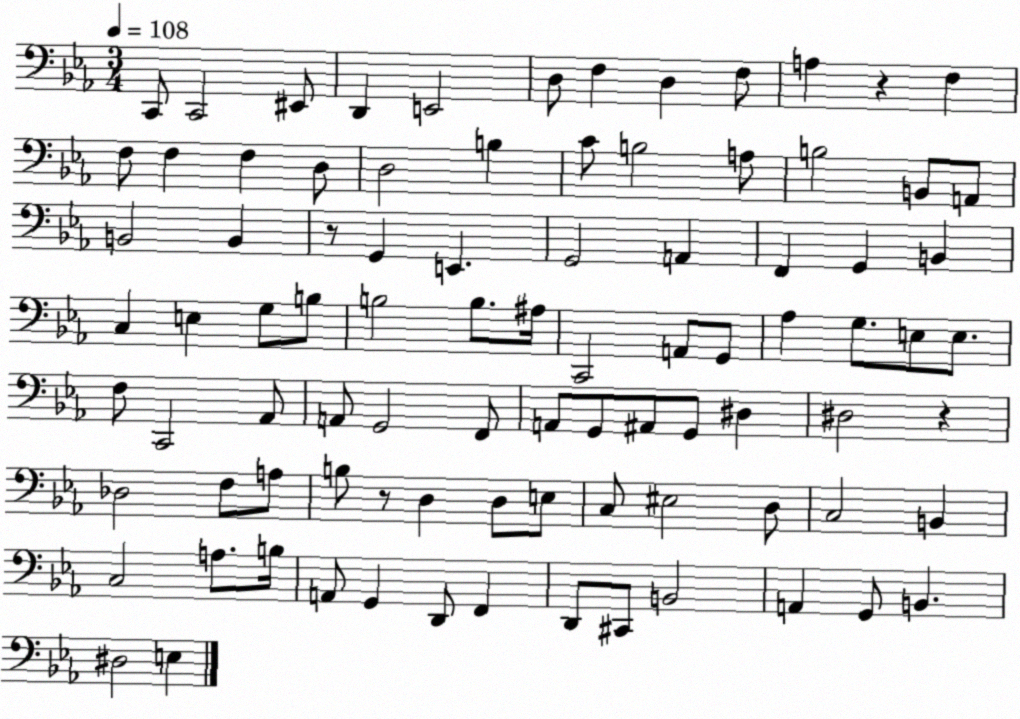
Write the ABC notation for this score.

X:1
T:
M:3/4
L:1/8
Q:1/4=108
K:Eb clef=bass
C,, C,,4 ^E,, | D,,2 =E,,4 | D, F,2 D,2 F, | =A,2 z2 F,2 |
F, F,2 F,2 D, | D,4 =B,2 | C =B,4 =A, | =B,4 =B,, =A,, |
=B,,4 =B,,2 | z G,,2 =E,,3 | G,,4 =A,,2 | F,,2 G,,2 =B,,2 |
C,2 =E,2 G, =B, | =B,4 =B,3/2 ^A,/2 | C,,4 =A,, G,, | A,2 G,3/2 =E, =E,3/2 |
F, C,,4 A,, | =A,, G,,4 F,, | =A,, G,, ^A,, G,, ^D,2 | ^D,4 z2 |
_D,4 F, =A, | =B, z D,2 D, =E, | C, ^E,4 D, | C,4 =B,,2 |
C,4 =A,3/2 =B,/2 | =A,, G,,2 D,, F,,2 | D,, ^C,, =B,,4 | =A,,2 G,, =B,,3 |
^D,4 =E,2 |]